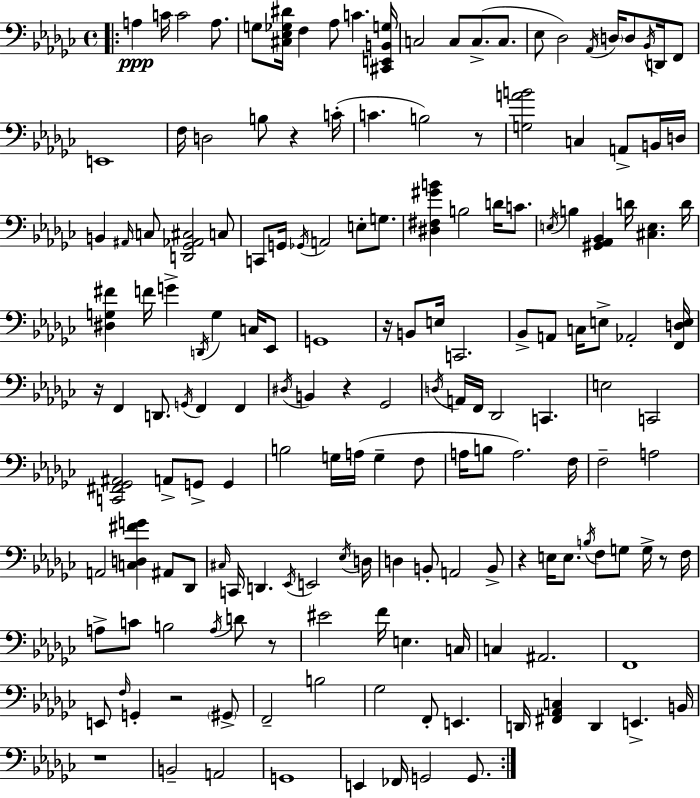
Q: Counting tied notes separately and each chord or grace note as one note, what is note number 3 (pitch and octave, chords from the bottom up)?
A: C4